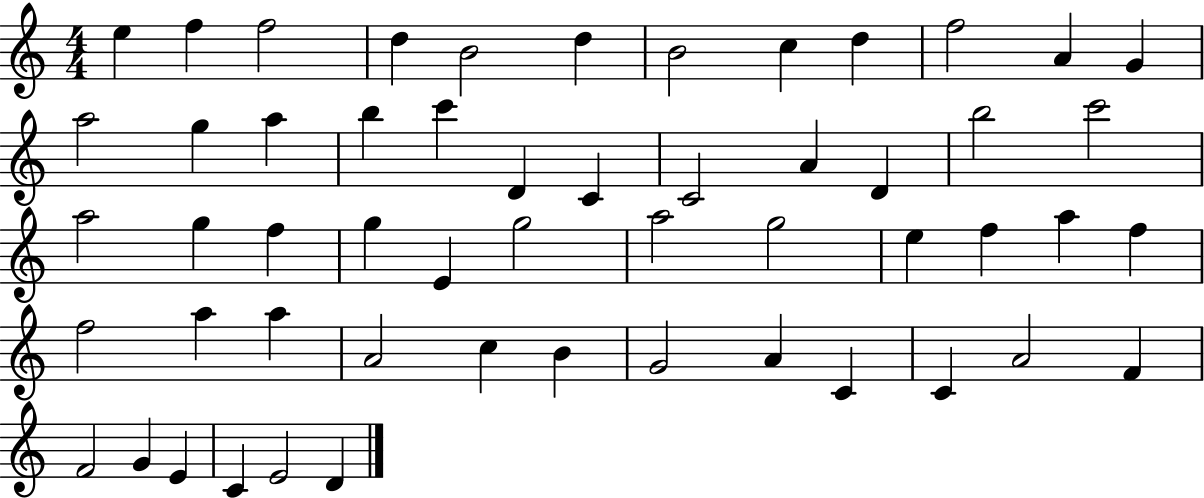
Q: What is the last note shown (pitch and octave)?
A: D4